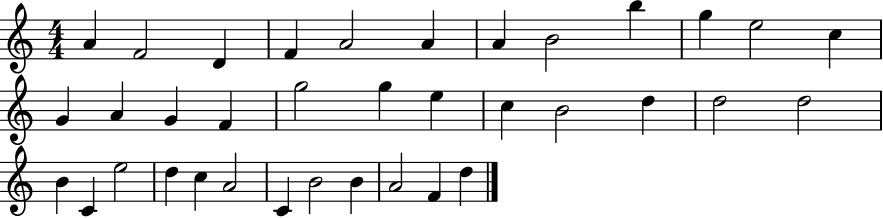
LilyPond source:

{
  \clef treble
  \numericTimeSignature
  \time 4/4
  \key c \major
  a'4 f'2 d'4 | f'4 a'2 a'4 | a'4 b'2 b''4 | g''4 e''2 c''4 | \break g'4 a'4 g'4 f'4 | g''2 g''4 e''4 | c''4 b'2 d''4 | d''2 d''2 | \break b'4 c'4 e''2 | d''4 c''4 a'2 | c'4 b'2 b'4 | a'2 f'4 d''4 | \break \bar "|."
}